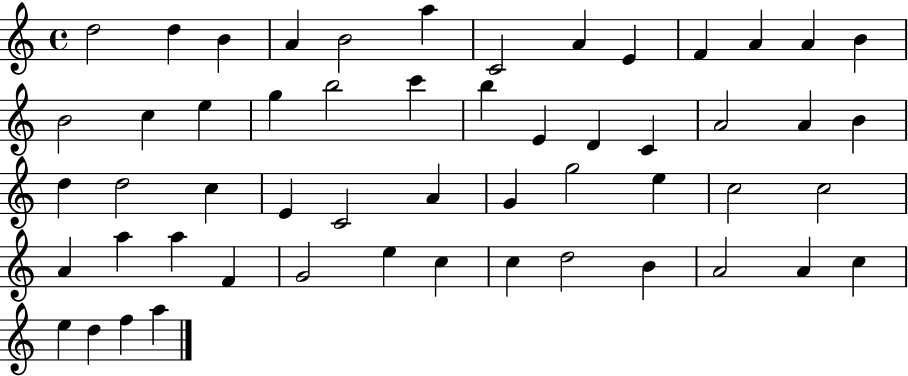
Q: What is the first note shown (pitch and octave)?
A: D5